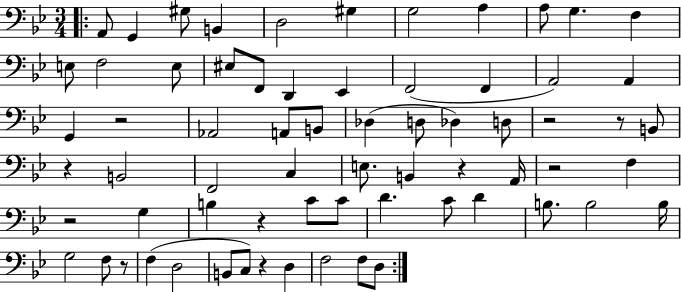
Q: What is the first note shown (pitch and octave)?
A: A2